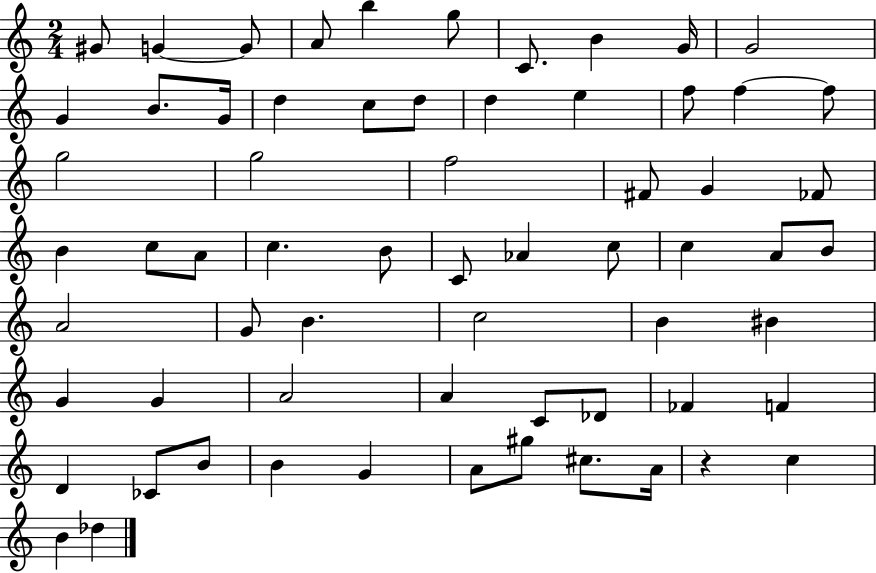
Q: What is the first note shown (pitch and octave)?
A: G#4